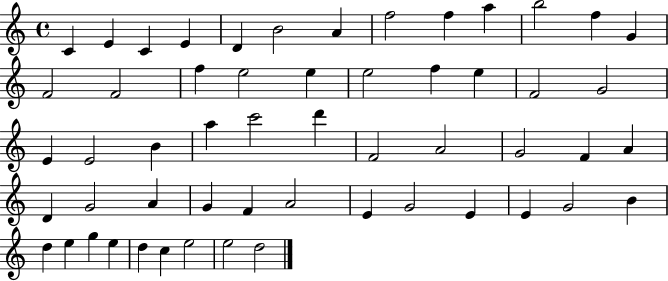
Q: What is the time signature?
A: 4/4